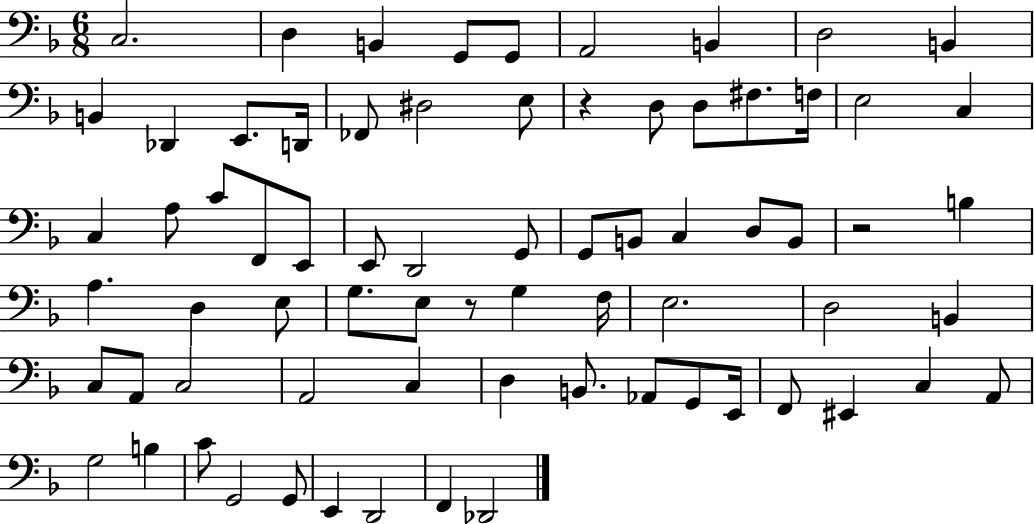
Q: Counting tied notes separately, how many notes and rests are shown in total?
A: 72